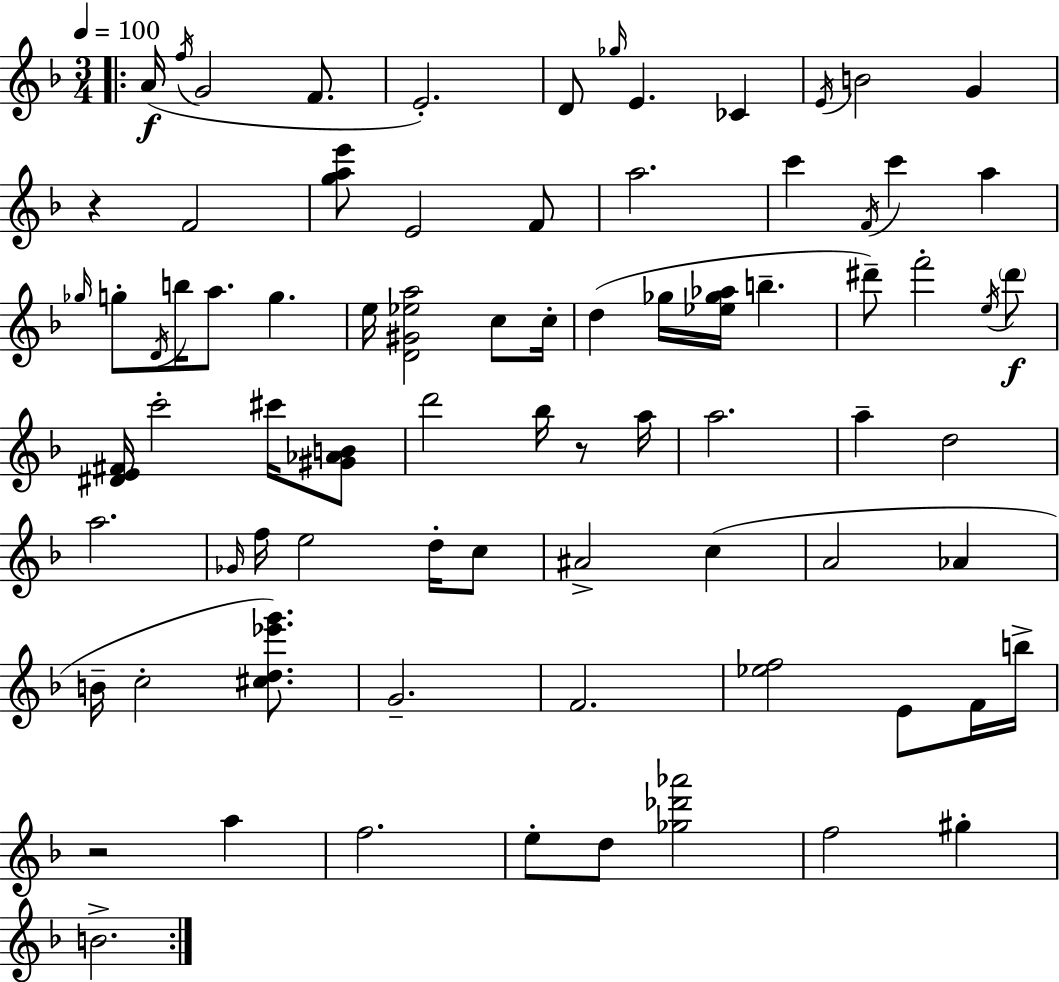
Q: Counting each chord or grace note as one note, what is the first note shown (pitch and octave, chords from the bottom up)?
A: A4